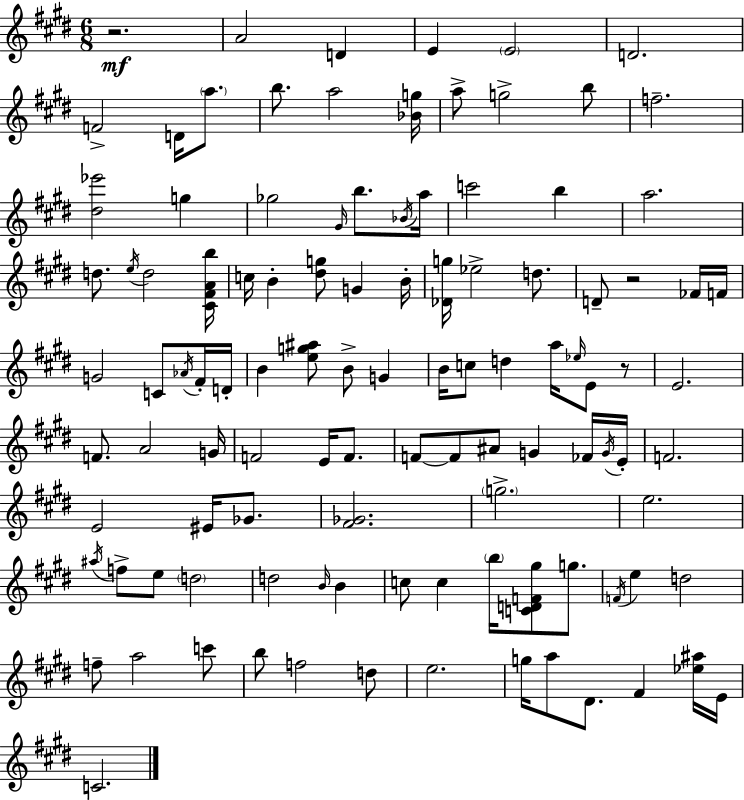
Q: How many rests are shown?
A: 3